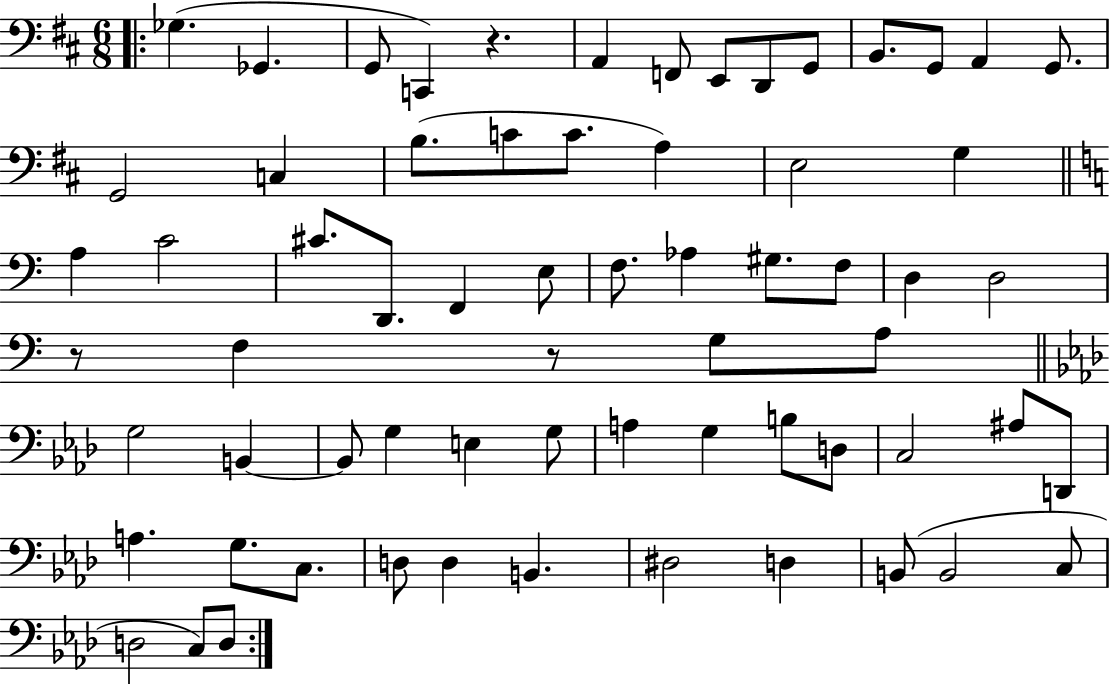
Gb3/q. Gb2/q. G2/e C2/q R/q. A2/q F2/e E2/e D2/e G2/e B2/e. G2/e A2/q G2/e. G2/h C3/q B3/e. C4/e C4/e. A3/q E3/h G3/q A3/q C4/h C#4/e. D2/e. F2/q E3/e F3/e. Ab3/q G#3/e. F3/e D3/q D3/h R/e F3/q R/e G3/e A3/e G3/h B2/q B2/e G3/q E3/q G3/e A3/q G3/q B3/e D3/e C3/h A#3/e D2/e A3/q. G3/e. C3/e. D3/e D3/q B2/q. D#3/h D3/q B2/e B2/h C3/e D3/h C3/e D3/e